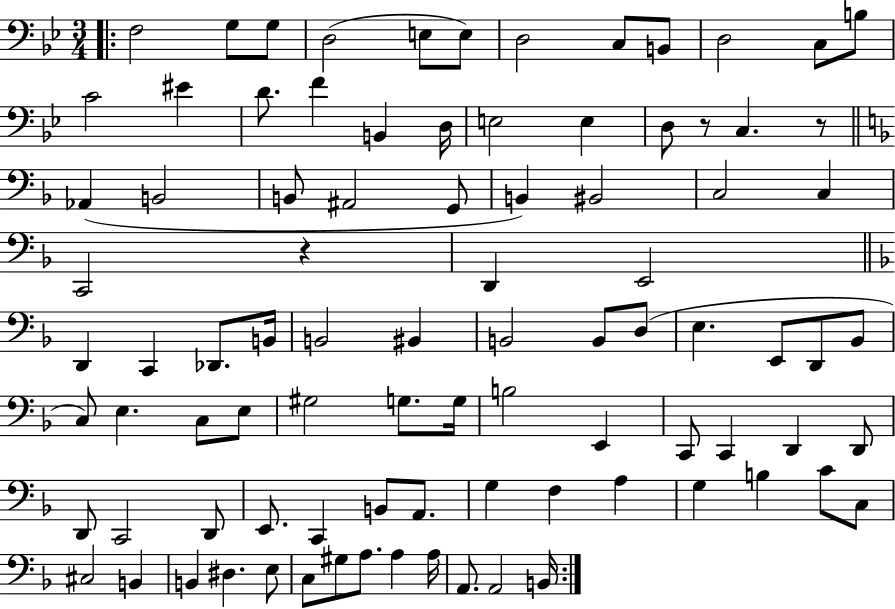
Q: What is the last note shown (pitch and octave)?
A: B2